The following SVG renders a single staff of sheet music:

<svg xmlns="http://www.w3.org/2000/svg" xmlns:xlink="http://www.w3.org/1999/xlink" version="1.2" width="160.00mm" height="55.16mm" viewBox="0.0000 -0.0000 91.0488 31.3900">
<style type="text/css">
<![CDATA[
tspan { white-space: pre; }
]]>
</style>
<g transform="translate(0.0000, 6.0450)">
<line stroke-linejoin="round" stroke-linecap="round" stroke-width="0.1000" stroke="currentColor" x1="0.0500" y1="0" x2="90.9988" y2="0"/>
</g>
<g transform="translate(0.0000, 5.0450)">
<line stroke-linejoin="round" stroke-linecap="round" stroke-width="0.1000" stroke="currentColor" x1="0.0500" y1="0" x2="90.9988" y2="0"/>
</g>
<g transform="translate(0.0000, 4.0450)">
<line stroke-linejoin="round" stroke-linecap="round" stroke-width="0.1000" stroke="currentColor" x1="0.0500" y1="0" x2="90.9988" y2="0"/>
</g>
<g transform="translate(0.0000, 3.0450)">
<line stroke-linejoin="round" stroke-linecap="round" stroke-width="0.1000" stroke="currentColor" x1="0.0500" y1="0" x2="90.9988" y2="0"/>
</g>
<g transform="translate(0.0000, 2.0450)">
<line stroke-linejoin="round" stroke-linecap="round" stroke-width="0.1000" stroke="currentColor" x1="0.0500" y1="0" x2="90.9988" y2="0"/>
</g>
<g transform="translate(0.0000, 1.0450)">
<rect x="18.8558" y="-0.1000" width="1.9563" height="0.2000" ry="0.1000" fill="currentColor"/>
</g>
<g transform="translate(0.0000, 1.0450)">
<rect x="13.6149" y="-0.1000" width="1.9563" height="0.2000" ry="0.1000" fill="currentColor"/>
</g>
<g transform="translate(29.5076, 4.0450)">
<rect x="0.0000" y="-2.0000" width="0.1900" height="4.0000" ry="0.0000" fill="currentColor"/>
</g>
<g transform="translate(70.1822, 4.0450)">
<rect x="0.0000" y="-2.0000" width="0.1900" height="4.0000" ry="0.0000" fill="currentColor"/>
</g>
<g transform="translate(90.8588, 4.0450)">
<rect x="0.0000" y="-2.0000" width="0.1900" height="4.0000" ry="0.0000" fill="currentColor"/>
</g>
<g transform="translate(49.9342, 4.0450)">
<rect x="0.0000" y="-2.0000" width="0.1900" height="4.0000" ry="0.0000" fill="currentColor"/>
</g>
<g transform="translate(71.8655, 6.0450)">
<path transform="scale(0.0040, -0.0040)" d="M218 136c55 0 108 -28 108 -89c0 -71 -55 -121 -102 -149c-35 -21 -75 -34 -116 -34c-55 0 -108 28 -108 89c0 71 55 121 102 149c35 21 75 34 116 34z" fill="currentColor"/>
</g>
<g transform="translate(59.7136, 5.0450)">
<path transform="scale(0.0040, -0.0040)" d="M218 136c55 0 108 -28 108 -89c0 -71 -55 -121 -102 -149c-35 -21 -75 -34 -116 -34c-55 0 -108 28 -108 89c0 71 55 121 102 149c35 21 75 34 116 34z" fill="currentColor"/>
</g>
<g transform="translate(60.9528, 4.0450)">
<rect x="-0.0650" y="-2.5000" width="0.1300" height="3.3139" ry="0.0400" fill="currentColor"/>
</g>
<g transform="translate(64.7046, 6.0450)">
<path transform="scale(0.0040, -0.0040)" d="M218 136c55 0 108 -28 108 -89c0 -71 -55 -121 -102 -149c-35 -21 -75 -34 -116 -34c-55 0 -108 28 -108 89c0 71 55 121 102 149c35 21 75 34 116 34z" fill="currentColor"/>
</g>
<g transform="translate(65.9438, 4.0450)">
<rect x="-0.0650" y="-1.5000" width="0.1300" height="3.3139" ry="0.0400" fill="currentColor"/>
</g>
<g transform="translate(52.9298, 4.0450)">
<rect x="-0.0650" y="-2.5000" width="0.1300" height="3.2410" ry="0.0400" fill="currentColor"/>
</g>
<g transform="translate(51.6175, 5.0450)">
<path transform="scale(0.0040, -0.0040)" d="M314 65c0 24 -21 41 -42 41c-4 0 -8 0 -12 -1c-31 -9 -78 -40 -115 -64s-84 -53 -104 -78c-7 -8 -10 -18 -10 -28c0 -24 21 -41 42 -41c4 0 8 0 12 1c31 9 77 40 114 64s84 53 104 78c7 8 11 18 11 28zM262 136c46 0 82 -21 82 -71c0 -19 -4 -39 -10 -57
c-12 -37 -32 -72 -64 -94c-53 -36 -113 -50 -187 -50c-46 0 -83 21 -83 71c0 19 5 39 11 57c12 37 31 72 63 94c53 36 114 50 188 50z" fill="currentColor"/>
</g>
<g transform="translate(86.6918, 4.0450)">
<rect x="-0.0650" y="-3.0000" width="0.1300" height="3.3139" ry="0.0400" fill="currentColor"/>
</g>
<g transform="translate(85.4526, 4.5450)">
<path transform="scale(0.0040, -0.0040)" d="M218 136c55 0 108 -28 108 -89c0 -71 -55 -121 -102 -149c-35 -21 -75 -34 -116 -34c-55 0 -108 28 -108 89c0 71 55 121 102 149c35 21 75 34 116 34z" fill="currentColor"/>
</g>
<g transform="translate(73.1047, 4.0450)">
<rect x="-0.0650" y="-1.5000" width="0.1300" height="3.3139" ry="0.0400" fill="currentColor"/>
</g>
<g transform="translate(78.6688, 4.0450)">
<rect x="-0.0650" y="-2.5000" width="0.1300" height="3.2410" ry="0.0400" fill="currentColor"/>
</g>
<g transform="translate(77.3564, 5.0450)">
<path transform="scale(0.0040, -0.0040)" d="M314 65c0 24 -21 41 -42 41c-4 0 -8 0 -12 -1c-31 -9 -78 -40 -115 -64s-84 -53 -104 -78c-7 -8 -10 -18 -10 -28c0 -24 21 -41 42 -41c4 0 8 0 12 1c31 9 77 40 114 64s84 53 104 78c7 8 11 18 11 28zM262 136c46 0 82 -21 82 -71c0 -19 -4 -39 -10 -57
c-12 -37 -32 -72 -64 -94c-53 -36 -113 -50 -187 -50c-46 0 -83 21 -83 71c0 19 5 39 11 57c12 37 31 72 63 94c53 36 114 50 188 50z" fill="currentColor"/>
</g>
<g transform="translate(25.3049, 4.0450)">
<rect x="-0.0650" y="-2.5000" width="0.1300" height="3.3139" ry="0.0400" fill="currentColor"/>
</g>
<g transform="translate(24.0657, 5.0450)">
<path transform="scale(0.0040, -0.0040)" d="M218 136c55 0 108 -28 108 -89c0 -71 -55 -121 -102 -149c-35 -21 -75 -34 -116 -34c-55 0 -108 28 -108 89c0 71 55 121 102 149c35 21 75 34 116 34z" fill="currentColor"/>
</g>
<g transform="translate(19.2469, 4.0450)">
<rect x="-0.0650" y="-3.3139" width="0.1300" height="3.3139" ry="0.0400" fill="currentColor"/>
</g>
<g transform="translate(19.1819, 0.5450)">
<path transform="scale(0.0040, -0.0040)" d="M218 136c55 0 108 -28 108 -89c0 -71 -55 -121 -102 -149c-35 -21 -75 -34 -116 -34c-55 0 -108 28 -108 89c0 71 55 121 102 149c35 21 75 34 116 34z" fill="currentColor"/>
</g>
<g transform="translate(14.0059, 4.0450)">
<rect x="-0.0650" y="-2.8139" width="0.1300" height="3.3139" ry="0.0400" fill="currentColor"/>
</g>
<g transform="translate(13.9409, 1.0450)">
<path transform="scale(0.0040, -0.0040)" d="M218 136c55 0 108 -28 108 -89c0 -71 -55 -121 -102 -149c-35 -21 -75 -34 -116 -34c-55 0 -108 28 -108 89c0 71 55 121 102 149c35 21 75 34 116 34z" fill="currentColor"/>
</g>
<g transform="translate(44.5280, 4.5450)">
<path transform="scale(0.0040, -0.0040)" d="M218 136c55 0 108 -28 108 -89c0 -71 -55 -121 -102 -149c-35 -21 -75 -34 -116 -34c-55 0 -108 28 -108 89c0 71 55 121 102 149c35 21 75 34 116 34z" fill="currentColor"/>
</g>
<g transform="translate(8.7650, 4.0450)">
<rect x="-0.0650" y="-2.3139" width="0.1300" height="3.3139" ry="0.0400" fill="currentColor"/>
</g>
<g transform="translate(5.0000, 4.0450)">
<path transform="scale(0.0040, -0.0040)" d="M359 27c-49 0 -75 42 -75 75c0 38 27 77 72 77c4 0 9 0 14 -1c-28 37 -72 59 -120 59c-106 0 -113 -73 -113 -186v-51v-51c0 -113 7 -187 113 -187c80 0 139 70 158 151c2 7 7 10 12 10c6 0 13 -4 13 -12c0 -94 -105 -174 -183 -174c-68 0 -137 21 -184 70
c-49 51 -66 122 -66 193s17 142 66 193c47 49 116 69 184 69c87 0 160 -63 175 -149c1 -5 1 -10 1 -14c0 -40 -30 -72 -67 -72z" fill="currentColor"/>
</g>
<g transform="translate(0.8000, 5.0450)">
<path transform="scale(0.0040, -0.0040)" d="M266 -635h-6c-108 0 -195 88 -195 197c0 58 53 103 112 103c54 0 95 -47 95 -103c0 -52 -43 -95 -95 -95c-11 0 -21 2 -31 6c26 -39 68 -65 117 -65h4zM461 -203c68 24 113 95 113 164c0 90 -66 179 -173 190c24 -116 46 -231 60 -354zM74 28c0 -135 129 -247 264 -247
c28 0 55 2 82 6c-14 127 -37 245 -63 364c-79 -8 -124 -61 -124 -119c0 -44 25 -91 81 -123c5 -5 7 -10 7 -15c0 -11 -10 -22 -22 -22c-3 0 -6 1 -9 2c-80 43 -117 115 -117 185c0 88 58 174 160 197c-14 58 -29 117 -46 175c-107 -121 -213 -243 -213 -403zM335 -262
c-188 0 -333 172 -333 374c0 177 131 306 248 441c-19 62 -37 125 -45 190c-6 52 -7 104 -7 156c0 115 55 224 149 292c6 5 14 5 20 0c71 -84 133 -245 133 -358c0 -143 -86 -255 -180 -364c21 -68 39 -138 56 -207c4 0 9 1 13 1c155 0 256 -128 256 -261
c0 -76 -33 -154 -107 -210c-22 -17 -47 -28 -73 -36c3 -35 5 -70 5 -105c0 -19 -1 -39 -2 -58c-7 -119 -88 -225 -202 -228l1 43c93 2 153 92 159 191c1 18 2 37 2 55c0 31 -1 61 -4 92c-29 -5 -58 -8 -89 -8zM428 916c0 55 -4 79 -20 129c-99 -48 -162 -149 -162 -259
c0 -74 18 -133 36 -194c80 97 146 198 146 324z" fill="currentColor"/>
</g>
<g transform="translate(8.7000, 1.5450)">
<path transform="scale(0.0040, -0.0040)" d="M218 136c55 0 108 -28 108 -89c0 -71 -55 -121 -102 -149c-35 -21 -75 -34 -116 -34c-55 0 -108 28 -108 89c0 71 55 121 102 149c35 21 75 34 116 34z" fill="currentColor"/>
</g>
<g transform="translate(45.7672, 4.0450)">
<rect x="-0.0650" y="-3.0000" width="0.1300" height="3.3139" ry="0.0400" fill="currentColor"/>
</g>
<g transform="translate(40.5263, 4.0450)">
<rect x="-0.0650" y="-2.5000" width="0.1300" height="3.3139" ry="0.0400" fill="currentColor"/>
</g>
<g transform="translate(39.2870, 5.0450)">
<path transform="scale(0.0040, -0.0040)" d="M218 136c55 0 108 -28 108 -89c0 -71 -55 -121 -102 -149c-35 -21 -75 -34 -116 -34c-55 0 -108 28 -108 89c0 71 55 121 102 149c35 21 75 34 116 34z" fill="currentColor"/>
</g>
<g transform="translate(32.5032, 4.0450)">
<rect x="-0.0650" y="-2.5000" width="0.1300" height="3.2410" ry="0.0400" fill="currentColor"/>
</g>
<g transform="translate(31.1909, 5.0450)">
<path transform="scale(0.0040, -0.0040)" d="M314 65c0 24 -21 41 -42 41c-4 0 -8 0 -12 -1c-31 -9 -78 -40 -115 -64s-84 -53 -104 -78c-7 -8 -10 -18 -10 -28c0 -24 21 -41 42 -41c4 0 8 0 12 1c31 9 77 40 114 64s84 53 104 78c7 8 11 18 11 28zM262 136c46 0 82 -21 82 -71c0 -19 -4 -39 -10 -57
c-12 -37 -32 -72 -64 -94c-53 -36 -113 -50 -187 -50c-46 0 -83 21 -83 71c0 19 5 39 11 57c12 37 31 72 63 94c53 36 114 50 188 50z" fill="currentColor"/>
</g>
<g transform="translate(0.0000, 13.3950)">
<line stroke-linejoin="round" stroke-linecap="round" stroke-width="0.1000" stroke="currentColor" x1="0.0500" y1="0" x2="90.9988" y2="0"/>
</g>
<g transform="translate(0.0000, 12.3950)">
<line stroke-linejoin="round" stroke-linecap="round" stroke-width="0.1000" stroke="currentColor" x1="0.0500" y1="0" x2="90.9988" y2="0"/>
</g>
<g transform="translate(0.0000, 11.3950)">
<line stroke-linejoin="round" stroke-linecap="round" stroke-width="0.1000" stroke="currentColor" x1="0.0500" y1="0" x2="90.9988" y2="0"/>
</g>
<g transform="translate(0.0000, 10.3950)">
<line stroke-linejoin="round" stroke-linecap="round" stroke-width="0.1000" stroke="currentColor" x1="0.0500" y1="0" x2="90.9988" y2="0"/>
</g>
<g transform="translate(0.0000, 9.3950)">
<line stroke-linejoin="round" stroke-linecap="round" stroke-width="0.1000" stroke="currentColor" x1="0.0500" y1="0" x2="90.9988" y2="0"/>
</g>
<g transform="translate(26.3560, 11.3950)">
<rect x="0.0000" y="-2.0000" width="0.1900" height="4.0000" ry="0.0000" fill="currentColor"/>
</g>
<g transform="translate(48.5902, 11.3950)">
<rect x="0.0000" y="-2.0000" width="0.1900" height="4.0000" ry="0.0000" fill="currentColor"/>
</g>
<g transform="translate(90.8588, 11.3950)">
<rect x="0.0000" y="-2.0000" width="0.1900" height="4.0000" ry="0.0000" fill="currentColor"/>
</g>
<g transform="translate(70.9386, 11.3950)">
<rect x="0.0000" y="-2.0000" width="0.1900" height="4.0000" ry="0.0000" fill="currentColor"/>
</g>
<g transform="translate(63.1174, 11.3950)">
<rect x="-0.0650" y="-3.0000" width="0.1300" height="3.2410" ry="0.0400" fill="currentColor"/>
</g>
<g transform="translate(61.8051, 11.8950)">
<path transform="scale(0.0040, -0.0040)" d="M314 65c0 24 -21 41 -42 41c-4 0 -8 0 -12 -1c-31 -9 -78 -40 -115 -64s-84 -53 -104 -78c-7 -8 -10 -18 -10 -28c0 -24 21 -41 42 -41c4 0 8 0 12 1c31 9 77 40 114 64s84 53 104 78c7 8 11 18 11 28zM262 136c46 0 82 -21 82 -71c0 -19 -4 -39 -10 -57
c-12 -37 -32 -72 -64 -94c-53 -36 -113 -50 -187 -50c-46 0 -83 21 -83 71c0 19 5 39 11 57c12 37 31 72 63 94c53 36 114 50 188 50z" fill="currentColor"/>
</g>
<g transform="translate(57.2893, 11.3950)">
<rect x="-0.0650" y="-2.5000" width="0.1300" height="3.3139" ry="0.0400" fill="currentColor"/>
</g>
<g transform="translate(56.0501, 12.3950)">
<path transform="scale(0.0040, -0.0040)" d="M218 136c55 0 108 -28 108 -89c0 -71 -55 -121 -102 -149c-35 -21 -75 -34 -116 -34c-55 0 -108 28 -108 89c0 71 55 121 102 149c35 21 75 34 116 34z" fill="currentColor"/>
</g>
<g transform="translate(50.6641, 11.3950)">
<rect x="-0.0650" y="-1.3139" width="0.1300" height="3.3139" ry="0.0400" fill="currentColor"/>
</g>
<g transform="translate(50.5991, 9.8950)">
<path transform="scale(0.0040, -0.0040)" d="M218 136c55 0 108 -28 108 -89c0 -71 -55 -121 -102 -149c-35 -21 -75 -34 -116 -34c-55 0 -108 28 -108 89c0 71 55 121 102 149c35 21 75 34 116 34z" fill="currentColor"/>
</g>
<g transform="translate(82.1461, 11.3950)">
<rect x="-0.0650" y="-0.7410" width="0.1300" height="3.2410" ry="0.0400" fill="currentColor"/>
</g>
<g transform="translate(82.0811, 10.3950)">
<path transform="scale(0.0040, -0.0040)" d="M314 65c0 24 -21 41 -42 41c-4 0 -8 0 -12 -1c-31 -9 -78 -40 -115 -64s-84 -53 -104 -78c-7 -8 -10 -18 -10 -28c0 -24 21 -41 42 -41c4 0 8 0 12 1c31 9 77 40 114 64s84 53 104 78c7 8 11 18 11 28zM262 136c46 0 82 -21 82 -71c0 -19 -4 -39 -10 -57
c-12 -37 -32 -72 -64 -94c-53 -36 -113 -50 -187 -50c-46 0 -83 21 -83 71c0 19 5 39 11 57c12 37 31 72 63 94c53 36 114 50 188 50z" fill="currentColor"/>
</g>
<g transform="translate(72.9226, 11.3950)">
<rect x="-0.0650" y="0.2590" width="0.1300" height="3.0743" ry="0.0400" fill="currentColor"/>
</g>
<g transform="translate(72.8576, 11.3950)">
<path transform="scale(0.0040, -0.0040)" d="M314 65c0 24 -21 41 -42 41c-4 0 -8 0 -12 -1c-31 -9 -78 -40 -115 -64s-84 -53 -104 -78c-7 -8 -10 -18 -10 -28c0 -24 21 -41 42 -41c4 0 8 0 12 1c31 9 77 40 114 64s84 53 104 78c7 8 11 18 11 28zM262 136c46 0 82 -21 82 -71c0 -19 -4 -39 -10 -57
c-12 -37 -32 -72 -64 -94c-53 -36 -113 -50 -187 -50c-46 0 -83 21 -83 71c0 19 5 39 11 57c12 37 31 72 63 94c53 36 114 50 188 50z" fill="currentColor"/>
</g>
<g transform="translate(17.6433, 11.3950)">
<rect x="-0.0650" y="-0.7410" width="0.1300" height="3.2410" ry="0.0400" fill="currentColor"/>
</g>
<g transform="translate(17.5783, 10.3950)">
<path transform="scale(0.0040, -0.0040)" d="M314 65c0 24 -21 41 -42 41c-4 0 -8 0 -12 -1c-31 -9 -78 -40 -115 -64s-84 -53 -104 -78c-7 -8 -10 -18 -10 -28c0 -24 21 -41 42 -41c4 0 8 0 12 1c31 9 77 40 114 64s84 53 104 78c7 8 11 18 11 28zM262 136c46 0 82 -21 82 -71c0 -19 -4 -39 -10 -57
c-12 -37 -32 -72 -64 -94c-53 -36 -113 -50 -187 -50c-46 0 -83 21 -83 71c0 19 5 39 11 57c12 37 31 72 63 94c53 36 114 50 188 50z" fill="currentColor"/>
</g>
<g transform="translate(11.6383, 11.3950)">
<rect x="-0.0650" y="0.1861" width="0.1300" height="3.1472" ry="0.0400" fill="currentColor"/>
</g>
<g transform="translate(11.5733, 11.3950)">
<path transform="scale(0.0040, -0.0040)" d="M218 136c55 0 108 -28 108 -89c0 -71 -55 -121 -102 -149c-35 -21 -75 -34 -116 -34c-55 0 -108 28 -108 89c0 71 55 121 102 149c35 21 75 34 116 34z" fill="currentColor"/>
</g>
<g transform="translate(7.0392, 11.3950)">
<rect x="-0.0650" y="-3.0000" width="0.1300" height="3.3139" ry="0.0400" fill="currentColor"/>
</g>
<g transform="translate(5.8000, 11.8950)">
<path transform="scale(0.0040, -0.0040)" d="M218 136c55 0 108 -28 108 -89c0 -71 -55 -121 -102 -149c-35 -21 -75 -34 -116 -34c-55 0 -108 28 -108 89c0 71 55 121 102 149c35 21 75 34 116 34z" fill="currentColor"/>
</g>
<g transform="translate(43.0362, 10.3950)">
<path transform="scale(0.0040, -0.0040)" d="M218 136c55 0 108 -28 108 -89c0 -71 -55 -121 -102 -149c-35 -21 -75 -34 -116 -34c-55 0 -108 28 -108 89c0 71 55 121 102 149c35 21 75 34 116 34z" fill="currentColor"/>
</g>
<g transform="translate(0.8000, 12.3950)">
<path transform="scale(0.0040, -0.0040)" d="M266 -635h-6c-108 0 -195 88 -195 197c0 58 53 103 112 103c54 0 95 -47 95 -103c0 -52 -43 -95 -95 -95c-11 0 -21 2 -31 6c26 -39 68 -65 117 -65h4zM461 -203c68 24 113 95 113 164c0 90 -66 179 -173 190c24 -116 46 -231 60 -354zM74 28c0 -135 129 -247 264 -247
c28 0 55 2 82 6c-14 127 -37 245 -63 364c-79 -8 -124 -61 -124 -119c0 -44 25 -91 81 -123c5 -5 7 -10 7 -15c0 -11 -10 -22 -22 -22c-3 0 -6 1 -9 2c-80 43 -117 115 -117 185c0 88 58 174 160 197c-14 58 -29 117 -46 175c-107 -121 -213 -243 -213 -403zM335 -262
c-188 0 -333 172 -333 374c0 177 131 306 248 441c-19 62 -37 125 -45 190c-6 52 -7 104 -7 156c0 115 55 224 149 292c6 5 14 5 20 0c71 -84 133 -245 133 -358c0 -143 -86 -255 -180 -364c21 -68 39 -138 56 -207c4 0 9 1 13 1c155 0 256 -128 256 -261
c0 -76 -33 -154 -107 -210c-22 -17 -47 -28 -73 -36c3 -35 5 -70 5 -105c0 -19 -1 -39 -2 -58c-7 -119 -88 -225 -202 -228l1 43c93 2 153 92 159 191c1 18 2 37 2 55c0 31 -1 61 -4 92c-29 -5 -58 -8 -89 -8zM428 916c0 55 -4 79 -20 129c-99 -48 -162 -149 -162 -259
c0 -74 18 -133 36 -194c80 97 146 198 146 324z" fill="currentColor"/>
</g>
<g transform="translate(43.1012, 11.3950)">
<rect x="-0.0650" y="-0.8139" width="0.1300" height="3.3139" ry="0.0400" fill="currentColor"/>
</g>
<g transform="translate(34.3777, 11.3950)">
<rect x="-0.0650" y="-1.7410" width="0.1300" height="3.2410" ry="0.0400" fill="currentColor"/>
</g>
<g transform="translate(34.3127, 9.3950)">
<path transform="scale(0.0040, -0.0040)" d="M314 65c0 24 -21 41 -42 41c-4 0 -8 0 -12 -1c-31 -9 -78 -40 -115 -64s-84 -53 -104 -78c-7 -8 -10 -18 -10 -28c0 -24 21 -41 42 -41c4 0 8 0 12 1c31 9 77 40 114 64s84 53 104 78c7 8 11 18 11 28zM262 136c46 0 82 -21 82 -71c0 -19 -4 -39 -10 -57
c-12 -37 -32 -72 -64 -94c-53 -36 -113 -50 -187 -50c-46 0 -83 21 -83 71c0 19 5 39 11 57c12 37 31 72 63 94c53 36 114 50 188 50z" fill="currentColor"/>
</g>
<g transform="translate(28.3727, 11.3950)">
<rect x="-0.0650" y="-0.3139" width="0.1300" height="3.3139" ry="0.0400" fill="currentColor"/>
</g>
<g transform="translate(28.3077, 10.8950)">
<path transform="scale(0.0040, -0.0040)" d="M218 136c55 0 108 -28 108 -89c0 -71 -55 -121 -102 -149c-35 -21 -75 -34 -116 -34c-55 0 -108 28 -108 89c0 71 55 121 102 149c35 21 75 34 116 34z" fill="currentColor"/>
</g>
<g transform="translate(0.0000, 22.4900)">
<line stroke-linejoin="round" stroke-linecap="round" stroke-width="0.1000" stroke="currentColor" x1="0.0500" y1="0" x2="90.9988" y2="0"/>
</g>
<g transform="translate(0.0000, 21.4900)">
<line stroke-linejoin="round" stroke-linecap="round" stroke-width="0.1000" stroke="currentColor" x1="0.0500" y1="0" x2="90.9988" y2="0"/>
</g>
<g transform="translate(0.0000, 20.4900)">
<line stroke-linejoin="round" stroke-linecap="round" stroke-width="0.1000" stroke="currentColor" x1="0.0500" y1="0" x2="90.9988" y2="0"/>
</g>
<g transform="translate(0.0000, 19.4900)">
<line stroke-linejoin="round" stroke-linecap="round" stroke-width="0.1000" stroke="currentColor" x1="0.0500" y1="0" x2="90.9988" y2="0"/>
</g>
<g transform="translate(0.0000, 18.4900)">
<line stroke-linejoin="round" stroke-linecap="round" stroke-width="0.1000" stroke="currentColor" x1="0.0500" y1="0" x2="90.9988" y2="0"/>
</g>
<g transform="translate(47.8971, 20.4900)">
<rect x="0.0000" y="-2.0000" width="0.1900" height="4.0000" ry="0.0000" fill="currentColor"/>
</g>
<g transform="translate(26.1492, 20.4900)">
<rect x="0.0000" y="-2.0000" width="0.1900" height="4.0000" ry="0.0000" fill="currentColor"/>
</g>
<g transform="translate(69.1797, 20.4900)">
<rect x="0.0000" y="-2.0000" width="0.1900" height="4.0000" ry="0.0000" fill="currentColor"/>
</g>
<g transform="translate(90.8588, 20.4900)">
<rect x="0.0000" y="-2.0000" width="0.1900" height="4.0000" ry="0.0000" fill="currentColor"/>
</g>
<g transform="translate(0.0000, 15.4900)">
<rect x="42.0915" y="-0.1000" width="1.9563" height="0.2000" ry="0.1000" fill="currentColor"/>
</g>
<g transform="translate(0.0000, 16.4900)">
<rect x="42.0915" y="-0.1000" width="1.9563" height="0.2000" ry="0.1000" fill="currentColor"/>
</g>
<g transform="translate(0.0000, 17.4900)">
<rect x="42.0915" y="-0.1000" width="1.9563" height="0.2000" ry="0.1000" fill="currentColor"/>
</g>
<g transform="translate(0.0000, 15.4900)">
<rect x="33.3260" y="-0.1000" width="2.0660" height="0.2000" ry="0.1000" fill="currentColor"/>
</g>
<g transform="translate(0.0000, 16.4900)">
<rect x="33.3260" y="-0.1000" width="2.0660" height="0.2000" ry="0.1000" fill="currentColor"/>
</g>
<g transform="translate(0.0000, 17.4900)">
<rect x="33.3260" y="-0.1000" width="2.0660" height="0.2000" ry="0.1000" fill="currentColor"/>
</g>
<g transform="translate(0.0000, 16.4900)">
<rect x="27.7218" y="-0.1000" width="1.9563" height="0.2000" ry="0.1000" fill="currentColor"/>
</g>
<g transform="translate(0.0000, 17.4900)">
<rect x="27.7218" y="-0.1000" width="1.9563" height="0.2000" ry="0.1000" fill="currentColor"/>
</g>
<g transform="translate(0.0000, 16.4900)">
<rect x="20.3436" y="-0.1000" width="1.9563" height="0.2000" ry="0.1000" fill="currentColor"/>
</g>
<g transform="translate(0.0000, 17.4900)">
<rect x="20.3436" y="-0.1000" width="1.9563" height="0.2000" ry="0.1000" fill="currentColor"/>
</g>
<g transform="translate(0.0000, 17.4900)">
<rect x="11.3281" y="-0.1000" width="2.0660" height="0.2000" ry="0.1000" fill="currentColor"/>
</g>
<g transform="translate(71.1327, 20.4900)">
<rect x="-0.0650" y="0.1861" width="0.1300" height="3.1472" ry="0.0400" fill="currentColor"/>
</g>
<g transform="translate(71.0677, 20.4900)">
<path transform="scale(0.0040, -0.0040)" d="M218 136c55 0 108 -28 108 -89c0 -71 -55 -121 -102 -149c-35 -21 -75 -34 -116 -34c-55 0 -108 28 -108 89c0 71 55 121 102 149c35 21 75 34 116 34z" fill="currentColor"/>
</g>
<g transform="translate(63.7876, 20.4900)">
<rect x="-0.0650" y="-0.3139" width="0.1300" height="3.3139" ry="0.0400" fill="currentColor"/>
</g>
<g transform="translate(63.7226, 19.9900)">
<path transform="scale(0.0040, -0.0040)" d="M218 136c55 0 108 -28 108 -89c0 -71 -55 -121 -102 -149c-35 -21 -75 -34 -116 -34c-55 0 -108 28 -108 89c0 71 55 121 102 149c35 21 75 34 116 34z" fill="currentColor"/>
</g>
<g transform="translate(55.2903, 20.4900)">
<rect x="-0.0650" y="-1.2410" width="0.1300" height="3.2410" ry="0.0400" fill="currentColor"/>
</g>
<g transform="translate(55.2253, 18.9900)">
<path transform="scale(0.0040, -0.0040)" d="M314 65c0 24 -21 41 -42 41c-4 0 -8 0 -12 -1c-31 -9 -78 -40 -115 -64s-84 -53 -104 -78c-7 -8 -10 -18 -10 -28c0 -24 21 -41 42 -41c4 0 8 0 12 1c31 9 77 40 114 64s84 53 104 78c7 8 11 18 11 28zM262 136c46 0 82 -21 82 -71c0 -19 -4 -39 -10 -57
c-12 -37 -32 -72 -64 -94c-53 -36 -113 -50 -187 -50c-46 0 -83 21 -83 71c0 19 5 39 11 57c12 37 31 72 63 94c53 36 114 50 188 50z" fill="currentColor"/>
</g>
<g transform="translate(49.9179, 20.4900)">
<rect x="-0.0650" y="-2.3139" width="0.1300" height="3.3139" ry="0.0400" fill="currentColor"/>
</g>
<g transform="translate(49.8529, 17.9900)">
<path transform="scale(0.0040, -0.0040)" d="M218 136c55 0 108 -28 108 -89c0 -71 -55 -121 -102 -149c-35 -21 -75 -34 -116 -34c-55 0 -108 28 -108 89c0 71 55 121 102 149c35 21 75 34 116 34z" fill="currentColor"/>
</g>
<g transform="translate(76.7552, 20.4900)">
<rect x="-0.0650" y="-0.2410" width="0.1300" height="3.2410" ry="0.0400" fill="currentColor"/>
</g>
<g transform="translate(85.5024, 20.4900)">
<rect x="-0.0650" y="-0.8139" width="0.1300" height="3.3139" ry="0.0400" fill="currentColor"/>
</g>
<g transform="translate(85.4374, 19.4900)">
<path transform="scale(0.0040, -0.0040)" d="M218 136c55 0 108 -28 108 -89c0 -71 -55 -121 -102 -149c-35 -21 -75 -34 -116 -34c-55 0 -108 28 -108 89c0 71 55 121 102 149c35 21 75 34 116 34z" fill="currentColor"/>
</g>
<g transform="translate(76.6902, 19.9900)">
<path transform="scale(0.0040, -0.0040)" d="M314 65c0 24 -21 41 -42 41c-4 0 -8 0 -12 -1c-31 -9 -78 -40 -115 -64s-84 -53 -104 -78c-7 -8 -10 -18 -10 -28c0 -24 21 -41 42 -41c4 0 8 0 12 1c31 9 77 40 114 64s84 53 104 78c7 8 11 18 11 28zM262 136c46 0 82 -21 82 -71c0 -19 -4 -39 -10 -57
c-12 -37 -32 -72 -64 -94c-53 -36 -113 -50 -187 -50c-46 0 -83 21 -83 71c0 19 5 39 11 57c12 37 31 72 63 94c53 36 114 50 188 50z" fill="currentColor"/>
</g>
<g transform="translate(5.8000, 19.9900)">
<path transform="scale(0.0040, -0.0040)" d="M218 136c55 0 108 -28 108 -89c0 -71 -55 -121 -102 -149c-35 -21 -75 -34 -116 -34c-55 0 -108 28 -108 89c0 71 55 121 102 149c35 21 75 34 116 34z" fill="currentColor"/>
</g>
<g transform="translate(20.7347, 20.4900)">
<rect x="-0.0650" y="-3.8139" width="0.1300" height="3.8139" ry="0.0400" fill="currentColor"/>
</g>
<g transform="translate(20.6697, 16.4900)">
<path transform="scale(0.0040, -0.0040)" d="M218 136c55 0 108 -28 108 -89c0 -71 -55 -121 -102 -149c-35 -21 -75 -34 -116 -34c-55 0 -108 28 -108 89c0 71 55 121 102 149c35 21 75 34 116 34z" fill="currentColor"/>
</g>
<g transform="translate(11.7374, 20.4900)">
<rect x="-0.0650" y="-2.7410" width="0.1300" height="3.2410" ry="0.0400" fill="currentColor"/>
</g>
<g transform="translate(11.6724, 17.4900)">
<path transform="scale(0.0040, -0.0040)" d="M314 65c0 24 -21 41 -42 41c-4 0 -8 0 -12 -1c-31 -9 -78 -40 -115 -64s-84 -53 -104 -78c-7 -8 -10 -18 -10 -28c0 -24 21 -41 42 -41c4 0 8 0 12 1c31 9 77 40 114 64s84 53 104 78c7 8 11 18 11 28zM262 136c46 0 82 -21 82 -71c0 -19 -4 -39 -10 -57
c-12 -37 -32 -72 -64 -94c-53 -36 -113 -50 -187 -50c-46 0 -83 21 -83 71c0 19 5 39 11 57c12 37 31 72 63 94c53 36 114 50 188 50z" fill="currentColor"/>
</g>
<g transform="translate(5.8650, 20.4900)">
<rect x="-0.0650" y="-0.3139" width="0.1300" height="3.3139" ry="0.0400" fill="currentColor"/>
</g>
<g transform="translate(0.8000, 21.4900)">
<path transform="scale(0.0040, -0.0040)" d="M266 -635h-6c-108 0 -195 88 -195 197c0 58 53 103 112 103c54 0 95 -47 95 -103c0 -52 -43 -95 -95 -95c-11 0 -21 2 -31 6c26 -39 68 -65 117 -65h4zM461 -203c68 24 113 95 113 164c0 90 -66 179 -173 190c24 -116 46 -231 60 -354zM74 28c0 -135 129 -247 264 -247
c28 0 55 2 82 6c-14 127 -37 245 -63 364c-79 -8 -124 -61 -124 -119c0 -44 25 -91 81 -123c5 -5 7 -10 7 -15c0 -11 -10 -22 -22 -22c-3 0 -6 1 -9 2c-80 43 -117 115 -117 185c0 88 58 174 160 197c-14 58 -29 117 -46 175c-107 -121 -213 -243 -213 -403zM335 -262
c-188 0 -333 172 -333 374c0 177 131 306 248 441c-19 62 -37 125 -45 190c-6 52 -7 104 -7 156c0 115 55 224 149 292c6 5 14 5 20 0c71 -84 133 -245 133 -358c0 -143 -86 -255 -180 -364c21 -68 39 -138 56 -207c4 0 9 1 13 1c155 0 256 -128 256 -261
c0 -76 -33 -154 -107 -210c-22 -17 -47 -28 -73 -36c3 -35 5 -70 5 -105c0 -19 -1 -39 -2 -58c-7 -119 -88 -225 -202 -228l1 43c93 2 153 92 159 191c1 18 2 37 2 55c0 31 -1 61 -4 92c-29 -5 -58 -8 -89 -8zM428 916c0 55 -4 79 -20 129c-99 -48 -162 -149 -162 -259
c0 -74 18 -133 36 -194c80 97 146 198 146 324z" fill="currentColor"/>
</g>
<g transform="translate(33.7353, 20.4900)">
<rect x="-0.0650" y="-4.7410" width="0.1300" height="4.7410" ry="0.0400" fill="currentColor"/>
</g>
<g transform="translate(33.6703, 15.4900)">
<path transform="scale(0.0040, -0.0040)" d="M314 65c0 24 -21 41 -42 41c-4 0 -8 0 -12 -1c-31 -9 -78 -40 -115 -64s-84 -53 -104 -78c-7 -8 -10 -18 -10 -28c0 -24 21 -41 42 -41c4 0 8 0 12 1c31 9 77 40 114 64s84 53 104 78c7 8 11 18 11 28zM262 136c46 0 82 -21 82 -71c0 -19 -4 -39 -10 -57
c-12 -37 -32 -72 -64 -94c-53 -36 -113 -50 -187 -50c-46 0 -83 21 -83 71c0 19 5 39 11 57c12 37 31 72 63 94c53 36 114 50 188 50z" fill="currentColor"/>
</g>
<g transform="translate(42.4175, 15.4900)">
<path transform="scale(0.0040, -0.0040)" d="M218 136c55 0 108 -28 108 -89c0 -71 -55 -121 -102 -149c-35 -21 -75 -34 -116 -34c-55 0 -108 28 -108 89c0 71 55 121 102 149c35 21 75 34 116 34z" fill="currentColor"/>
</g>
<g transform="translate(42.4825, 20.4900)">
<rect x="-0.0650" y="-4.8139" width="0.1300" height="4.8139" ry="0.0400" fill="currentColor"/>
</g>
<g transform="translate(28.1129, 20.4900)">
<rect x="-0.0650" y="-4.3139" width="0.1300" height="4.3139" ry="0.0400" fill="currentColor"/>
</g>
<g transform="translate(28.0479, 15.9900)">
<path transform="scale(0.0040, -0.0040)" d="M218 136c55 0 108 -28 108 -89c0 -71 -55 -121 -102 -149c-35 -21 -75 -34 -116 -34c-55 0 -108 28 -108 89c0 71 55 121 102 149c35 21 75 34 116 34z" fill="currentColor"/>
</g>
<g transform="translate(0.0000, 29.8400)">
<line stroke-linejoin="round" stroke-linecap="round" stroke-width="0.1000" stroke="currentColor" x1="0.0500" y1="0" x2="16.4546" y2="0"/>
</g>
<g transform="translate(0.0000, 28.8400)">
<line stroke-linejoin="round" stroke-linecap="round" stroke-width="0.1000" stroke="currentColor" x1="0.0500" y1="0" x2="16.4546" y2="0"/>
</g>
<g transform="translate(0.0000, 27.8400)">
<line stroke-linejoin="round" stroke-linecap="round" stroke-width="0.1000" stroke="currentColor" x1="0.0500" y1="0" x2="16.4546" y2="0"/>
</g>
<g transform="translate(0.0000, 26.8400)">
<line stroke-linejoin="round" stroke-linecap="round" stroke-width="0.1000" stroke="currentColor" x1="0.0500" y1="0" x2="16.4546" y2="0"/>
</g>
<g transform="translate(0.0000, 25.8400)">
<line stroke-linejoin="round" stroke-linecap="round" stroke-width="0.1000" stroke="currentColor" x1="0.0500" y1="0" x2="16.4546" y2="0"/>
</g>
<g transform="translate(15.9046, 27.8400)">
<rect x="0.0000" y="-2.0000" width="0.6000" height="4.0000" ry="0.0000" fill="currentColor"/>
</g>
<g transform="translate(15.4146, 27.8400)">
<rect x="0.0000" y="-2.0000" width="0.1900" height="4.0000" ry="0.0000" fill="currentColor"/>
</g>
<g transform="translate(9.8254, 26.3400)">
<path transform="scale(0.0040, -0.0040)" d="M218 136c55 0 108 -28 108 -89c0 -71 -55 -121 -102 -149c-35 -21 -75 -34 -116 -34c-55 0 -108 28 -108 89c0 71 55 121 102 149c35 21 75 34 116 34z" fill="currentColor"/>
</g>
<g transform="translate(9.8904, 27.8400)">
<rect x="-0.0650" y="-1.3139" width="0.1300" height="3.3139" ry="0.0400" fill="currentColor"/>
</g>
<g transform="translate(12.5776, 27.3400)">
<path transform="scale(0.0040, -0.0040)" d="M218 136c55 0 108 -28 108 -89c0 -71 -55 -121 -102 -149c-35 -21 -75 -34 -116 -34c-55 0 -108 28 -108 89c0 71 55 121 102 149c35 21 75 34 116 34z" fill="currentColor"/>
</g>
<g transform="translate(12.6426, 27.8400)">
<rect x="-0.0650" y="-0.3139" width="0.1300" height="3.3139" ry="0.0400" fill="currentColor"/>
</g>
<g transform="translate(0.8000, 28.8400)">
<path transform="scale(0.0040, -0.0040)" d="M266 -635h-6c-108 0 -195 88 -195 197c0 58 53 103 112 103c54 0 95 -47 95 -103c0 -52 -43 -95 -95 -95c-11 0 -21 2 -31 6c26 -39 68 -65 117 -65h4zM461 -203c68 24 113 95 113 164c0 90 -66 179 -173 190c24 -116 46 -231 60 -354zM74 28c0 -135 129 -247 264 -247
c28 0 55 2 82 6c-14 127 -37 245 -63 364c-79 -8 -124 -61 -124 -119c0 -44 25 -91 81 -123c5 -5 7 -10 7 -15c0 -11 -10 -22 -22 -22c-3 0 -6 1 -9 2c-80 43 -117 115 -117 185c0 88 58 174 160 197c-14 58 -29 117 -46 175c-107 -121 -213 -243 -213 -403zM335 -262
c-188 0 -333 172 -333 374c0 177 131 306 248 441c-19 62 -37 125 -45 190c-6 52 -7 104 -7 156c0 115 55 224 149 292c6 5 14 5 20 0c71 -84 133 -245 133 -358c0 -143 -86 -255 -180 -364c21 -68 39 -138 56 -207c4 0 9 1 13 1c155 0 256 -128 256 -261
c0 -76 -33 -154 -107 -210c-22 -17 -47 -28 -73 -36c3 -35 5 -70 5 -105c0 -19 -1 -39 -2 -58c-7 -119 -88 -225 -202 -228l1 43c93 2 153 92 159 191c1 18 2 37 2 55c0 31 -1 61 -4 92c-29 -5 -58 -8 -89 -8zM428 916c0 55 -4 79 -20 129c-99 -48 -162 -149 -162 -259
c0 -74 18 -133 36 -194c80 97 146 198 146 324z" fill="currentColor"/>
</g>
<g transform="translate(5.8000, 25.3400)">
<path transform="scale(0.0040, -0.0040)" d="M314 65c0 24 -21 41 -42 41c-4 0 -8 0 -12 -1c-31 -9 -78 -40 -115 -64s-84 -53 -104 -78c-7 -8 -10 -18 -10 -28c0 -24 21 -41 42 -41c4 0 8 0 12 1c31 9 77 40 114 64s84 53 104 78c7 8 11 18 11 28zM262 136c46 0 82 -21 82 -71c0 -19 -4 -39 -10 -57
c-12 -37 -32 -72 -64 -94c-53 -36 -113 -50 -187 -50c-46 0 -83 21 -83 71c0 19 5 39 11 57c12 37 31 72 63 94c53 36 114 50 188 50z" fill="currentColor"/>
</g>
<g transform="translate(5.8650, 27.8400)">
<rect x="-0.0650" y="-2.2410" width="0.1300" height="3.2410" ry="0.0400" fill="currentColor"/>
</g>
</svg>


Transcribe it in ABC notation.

X:1
T:
M:C
L:1/8
K:C
g2 a2 b2 G2 | G4 G2 A2 | G4 G2 E2 | E2 G4 A2 |
A2 B2 d4 | c2 f4 d2 | e2 G2 A4 | B4 d4 |
c2 a4 c'2 | d'2 e'4 e'2 | g2 e4 c2 | B2 c4 d2 |
g4 e2 c2 |]